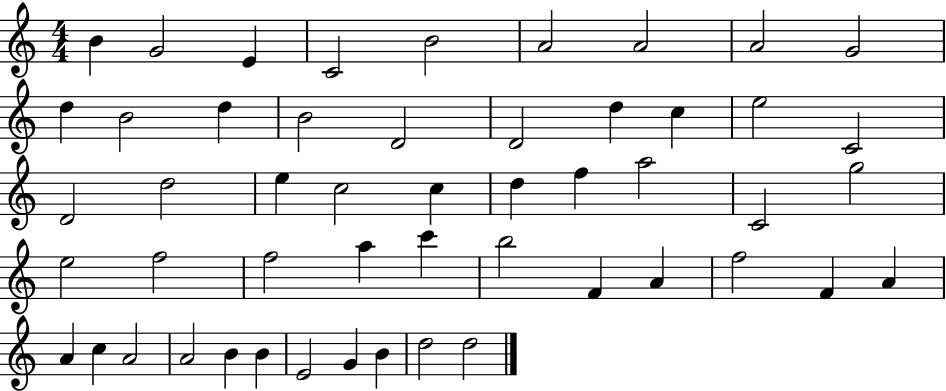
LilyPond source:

{
  \clef treble
  \numericTimeSignature
  \time 4/4
  \key c \major
  b'4 g'2 e'4 | c'2 b'2 | a'2 a'2 | a'2 g'2 | \break d''4 b'2 d''4 | b'2 d'2 | d'2 d''4 c''4 | e''2 c'2 | \break d'2 d''2 | e''4 c''2 c''4 | d''4 f''4 a''2 | c'2 g''2 | \break e''2 f''2 | f''2 a''4 c'''4 | b''2 f'4 a'4 | f''2 f'4 a'4 | \break a'4 c''4 a'2 | a'2 b'4 b'4 | e'2 g'4 b'4 | d''2 d''2 | \break \bar "|."
}